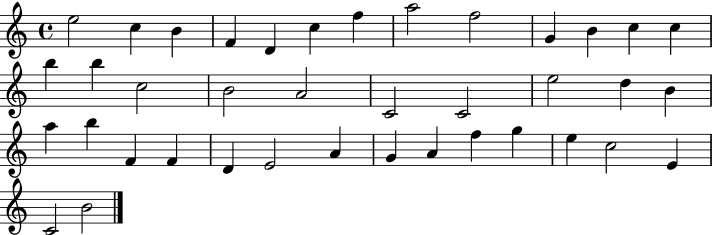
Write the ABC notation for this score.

X:1
T:
M:C
L:1/8
K:C
e4 c2 B2 | F2 D2 c2 f2 | a4 f4 | G2 B2 c2 c2 |
b2 b2 c4 | B4 A4 | C4 C4 | e4 d2 B2 |
a2 b2 F2 F2 | D2 E4 A2 | G2 A2 f2 g2 | e2 c4 E2 |
C4 B4 |]